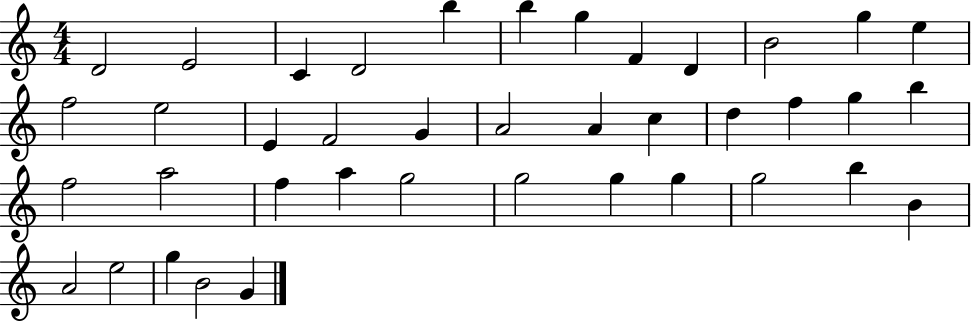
{
  \clef treble
  \numericTimeSignature
  \time 4/4
  \key c \major
  d'2 e'2 | c'4 d'2 b''4 | b''4 g''4 f'4 d'4 | b'2 g''4 e''4 | \break f''2 e''2 | e'4 f'2 g'4 | a'2 a'4 c''4 | d''4 f''4 g''4 b''4 | \break f''2 a''2 | f''4 a''4 g''2 | g''2 g''4 g''4 | g''2 b''4 b'4 | \break a'2 e''2 | g''4 b'2 g'4 | \bar "|."
}